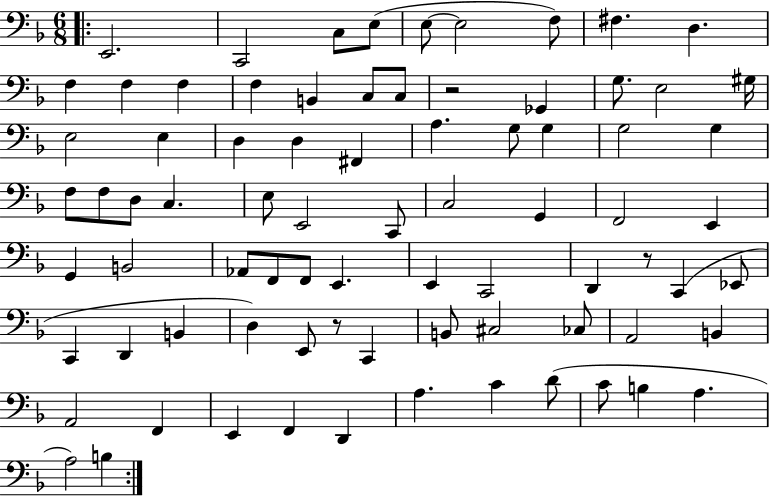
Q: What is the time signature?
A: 6/8